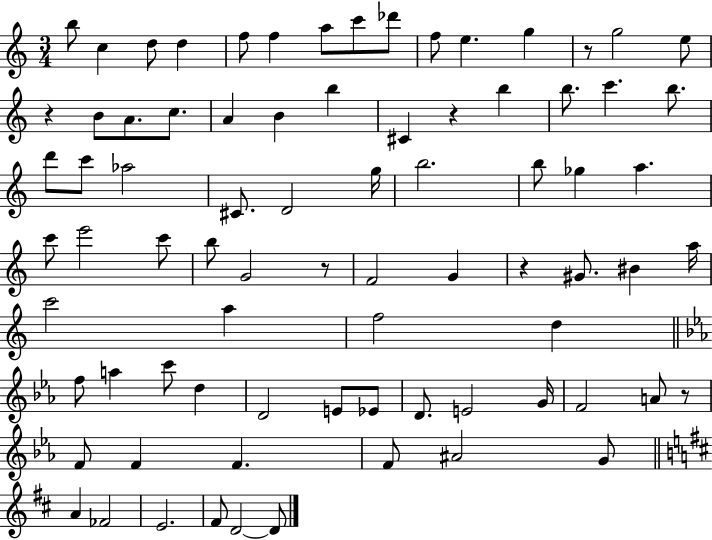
B5/e C5/q D5/e D5/q F5/e F5/q A5/e C6/e Db6/e F5/e E5/q. G5/q R/e G5/h E5/e R/q B4/e A4/e. C5/e. A4/q B4/q B5/q C#4/q R/q B5/q B5/e. C6/q. B5/e. D6/e C6/e Ab5/h C#4/e. D4/h G5/s B5/h. B5/e Gb5/q A5/q. C6/e E6/h C6/e B5/e G4/h R/e F4/h G4/q R/q G#4/e. B#4/q A5/s C6/h A5/q F5/h D5/q F5/e A5/q C6/e D5/q D4/h E4/e Eb4/e D4/e. E4/h G4/s F4/h A4/e R/e F4/e F4/q F4/q. F4/e A#4/h G4/e A4/q Fb4/h E4/h. F#4/e D4/h D4/e